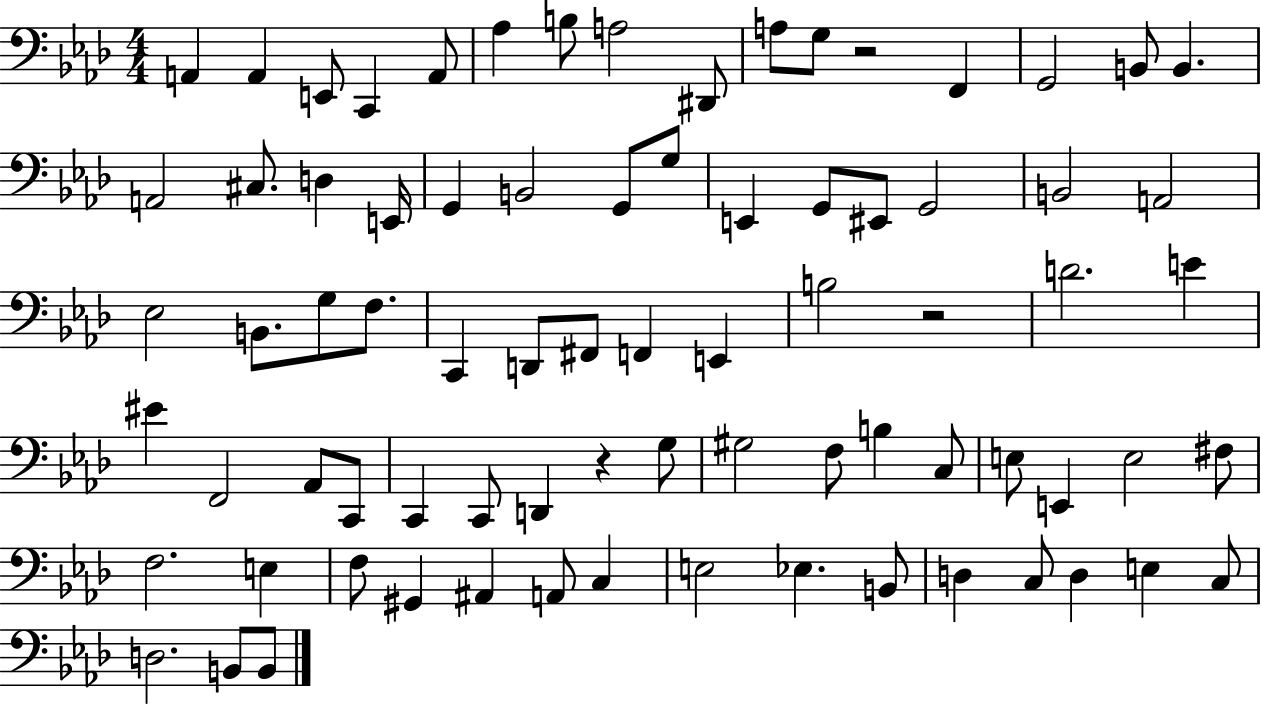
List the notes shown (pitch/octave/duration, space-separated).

A2/q A2/q E2/e C2/q A2/e Ab3/q B3/e A3/h D#2/e A3/e G3/e R/h F2/q G2/h B2/e B2/q. A2/h C#3/e. D3/q E2/s G2/q B2/h G2/e G3/e E2/q G2/e E#2/e G2/h B2/h A2/h Eb3/h B2/e. G3/e F3/e. C2/q D2/e F#2/e F2/q E2/q B3/h R/h D4/h. E4/q E#4/q F2/h Ab2/e C2/e C2/q C2/e D2/q R/q G3/e G#3/h F3/e B3/q C3/e E3/e E2/q E3/h F#3/e F3/h. E3/q F3/e G#2/q A#2/q A2/e C3/q E3/h Eb3/q. B2/e D3/q C3/e D3/q E3/q C3/e D3/h. B2/e B2/e